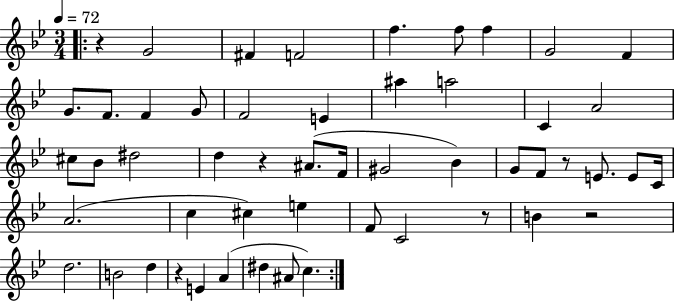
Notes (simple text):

R/q G4/h F#4/q F4/h F5/q. F5/e F5/q G4/h F4/q G4/e. F4/e. F4/q G4/e F4/h E4/q A#5/q A5/h C4/q A4/h C#5/e Bb4/e D#5/h D5/q R/q A#4/e. F4/s G#4/h Bb4/q G4/e F4/e R/e E4/e. E4/e C4/s A4/h. C5/q C#5/q E5/q F4/e C4/h R/e B4/q R/h D5/h. B4/h D5/q R/q E4/q A4/q D#5/q A#4/e C5/q.